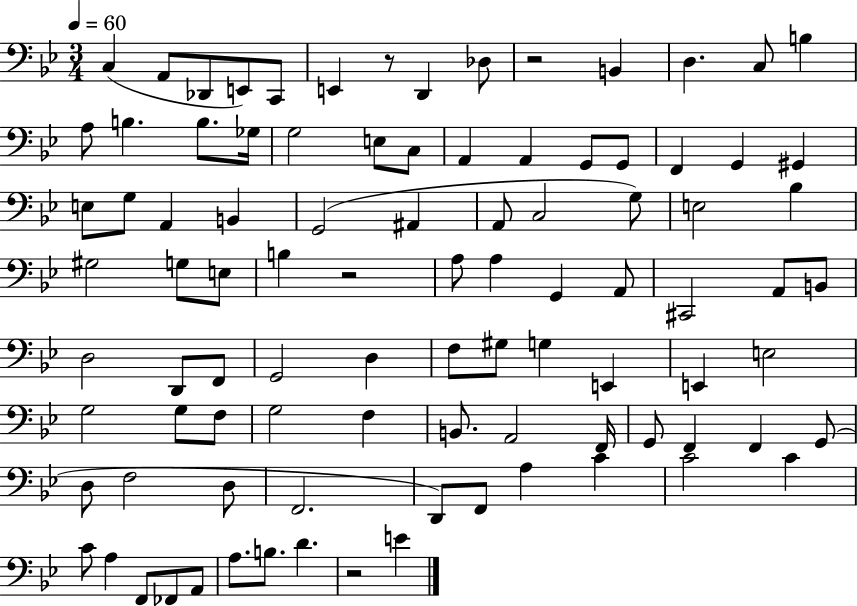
{
  \clef bass
  \numericTimeSignature
  \time 3/4
  \key bes \major
  \tempo 4 = 60
  c4( a,8 des,8 e,8) c,8 | e,4 r8 d,4 des8 | r2 b,4 | d4. c8 b4 | \break a8 b4. b8. ges16 | g2 e8 c8 | a,4 a,4 g,8 g,8 | f,4 g,4 gis,4 | \break e8 g8 a,4 b,4 | g,2( ais,4 | a,8 c2 g8) | e2 bes4 | \break gis2 g8 e8 | b4 r2 | a8 a4 g,4 a,8 | cis,2 a,8 b,8 | \break d2 d,8 f,8 | g,2 d4 | f8 gis8 g4 e,4 | e,4 e2 | \break g2 g8 f8 | g2 f4 | b,8. a,2 f,16 | g,8 f,4 f,4 g,8( | \break d8 f2 d8 | f,2. | d,8) f,8 a4 c'4 | c'2 c'4 | \break c'8 a4 f,8 fes,8 a,8 | a8. b8. d'4. | r2 e'4 | \bar "|."
}